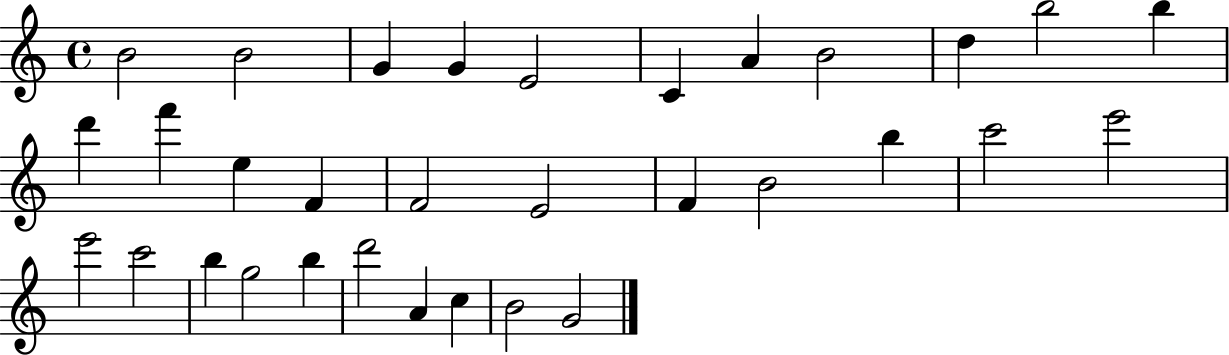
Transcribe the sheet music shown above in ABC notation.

X:1
T:
M:C
L:1/8
K:C
B4 B4 | G2 G2 E4 | C2 A2 B4 | d2 b4 b2 |
d'2 f'2 e2 F2 | F4 E4 | F2 B4 b2 | c'4 e'4 |
e'4 c'4 | b2 g4 b2 | d'4 A2 c2 | B4 G4 |]